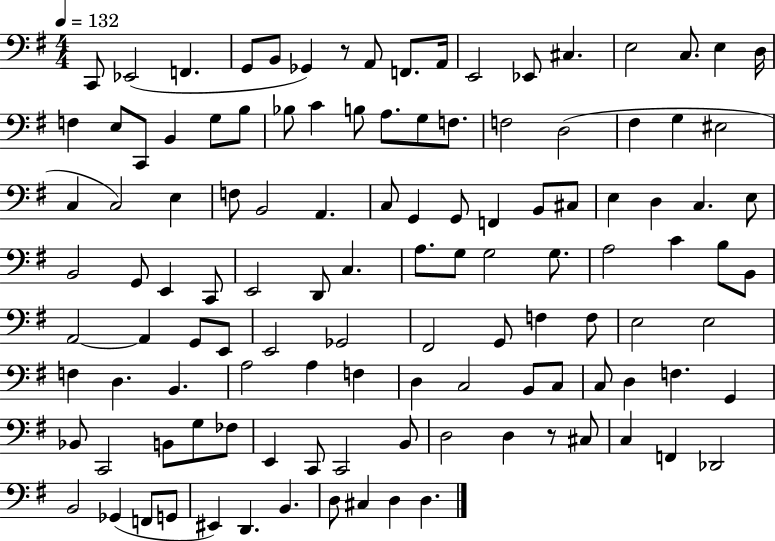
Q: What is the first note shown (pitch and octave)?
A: C2